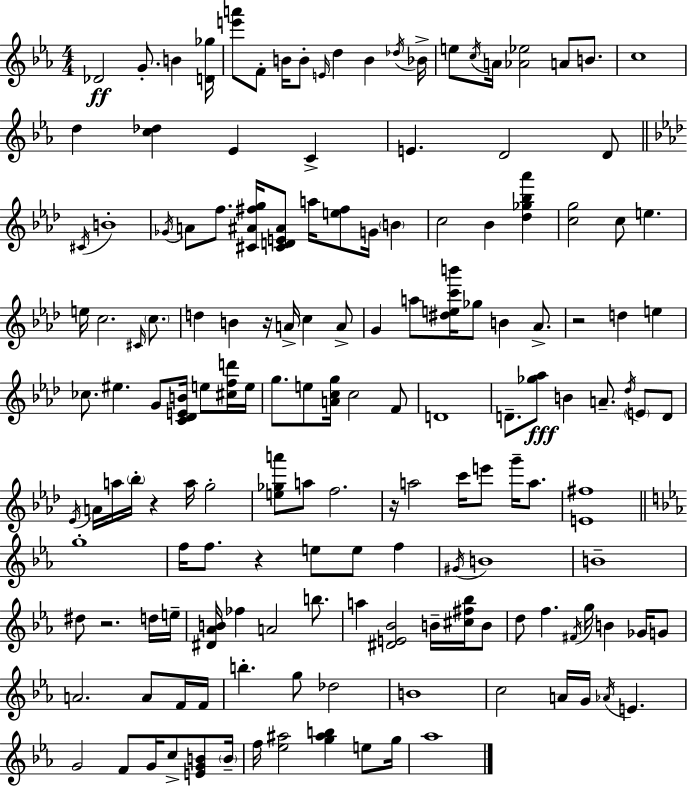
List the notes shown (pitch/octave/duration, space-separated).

Db4/h G4/e. B4/q [D4,Gb5]/s [E6,A6]/e F4/e B4/s B4/e {E4/s} D5/q B4/q {Db5/s} Bb4/s E5/e {C5/s} A4/s [Ab4,Eb5]/h A4/e B4/e. C5/w D5/q [C5,Db5]/q Eb4/q C4/q E4/q. D4/h D4/e {C#4/s} B4/w {Gb4/s} A4/e F5/e. [C#4,A#4,F#5,G5]/s [C#4,D4,E4,A#4]/e A5/s [E5,F#5]/e G4/s B4/q C5/h Bb4/q [Db5,Gb5,Bb5,Ab6]/q [C5,G5]/h C5/e E5/q. E5/s C5/h. {C#4/s} C5/e. D5/q B4/q R/s A4/s C5/q A4/e G4/q A5/e [D#5,E5,C6,B6]/s Gb5/e B4/q Ab4/e. R/h D5/q E5/q Cb5/e. E#5/q. G4/e [C4,Db4,E4,B4]/s E5/e [C#5,F5,D6]/s E5/s G5/e. E5/e [A4,C5,G5]/s C5/h F4/e D4/w D4/e. [Gb5,Ab5]/e B4/q A4/e. {Db5/s} E4/e D4/e {Eb4/s} A4/s A5/s Bb5/s R/q A5/s G5/h [E5,Gb5,A6]/e A5/e F5/h. R/s A5/h C6/s E6/e G6/s A5/e. [E4,F#5]/w G5/w F5/s F5/e. R/q E5/e E5/e F5/q {G#4/s} B4/w B4/w D#5/e R/h. D5/s E5/s [D#4,Ab4,B4]/s Fb5/q A4/h B5/e. A5/q [D#4,E4,Bb4]/h B4/s [C#5,F#5,Bb5]/s B4/e D5/e F5/q. {F#4/s} G5/s B4/q Gb4/s G4/e A4/h. A4/e F4/s F4/s B5/q. G5/e Db5/h B4/w C5/h A4/s G4/s {Ab4/s} E4/q. G4/h F4/e G4/s C5/e [E4,G4,B4]/e B4/s F5/s [Eb5,A#5]/h [G5,A#5,B5]/q E5/e G5/s Ab5/w